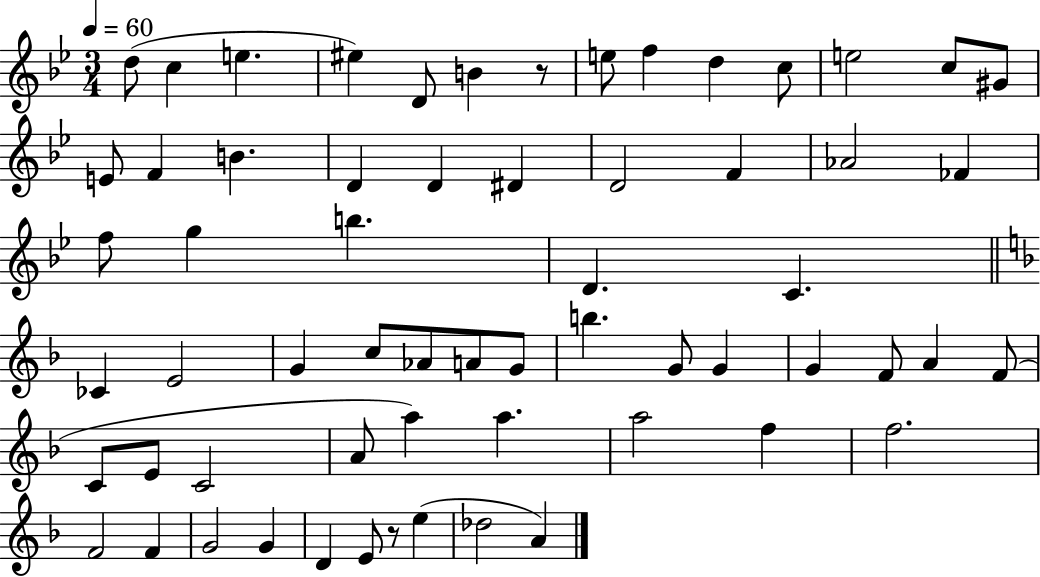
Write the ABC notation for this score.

X:1
T:
M:3/4
L:1/8
Q:1/4=60
K:Bb
(d c2 =e3 | ^e2) D =B2 z | =e f2 d2 c | =e4 c ^G |
=E F2 =B3 | D2 D2 ^D2 | D4 F2 | _A4 _F2 |
f g2 =b3 | D3 C3 ||
K:Dm
_C2 E4 | G2 c _A =A G | =b3 G G2 | G2 F A2 (F |
C E C4 | A a2) a3 | a4 f2 | f6 |
F4 F2 | G4 G2 | D2 E z (e2 | _d4 A2) |]